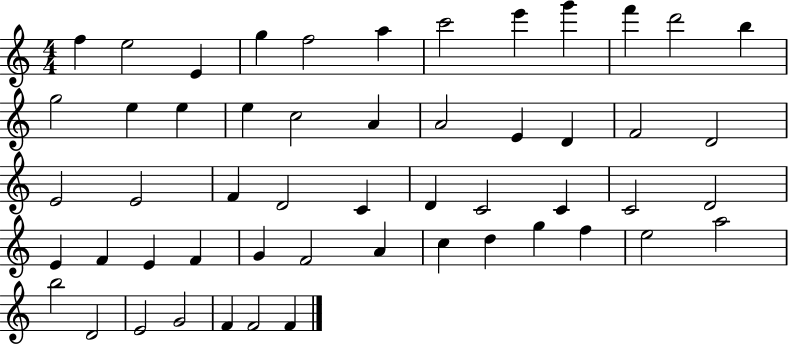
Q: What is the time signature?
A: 4/4